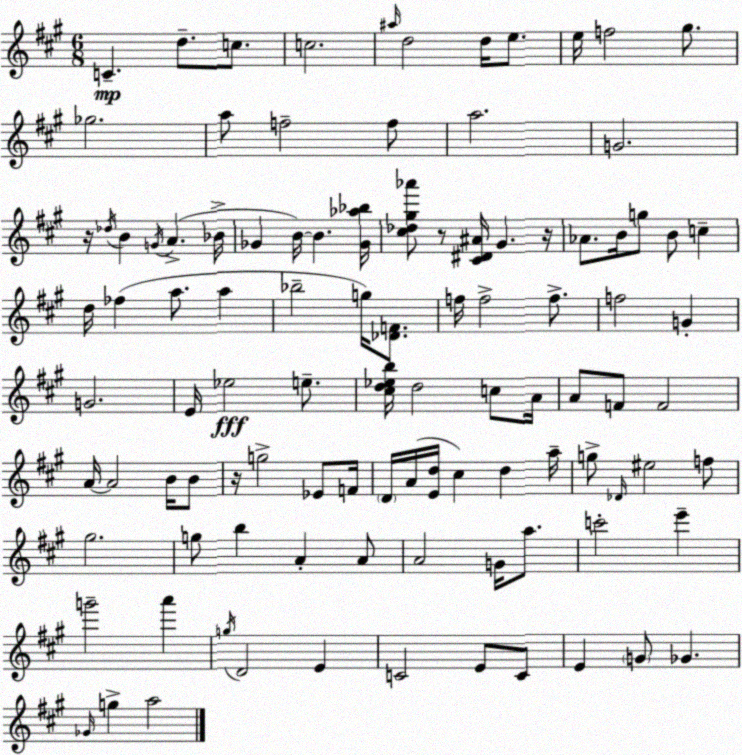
X:1
T:
M:6/8
L:1/8
K:A
!mp!!tenuto!=C3 !tenuto!d3/2 =c3/2 | =c6 | {^a/2} d4 d/2 e3/2 | e/2 =f4 g3/2 |
_g6 | a !tenuto!=f4 =f | a6 | =G6 |
z/2 {/_d/2} B2 {/=G/2} (!accent!A3 !accent!_B/2 | _G2 B/2-) B3 [_G_a_b]/2 | [c_dg_a'] z [C^D^A]/2 G3 z/2 | _A3/2 B/2 =g B !tenuto!=c2 |
d/2 (_f2 a3/2 a2 | !tenuto!_b4 =g/2) [_D=F]3/2 | =f/2 !accent!=f4 !accent!=f3/2 | =f4 .=G2 |
=G6 | E/2 !fff!_e4 !tenuto!=e3/2 | [cd_eb]/2 d4 =c A/2 | A =F =F4 |
A/2- A4 B/2 B | z/2 !accent!=g4 _E =F/2 | D/2 (A/2 [Ed]/2 c2) d2 !tenuto!a/2 | !accent!=g {_D/2} ^e4 =f |
g6 | =g b2 .A2 A | A4 =G/2 a3/2 | .=c'4 !tenuto!e'2 |
!tenuto!=g'4 a'2 | {/=g/2} D4 E2 | =C4 E =C | E2 =G _G3 |
{_G/2} !accent!=g2 a4 |]